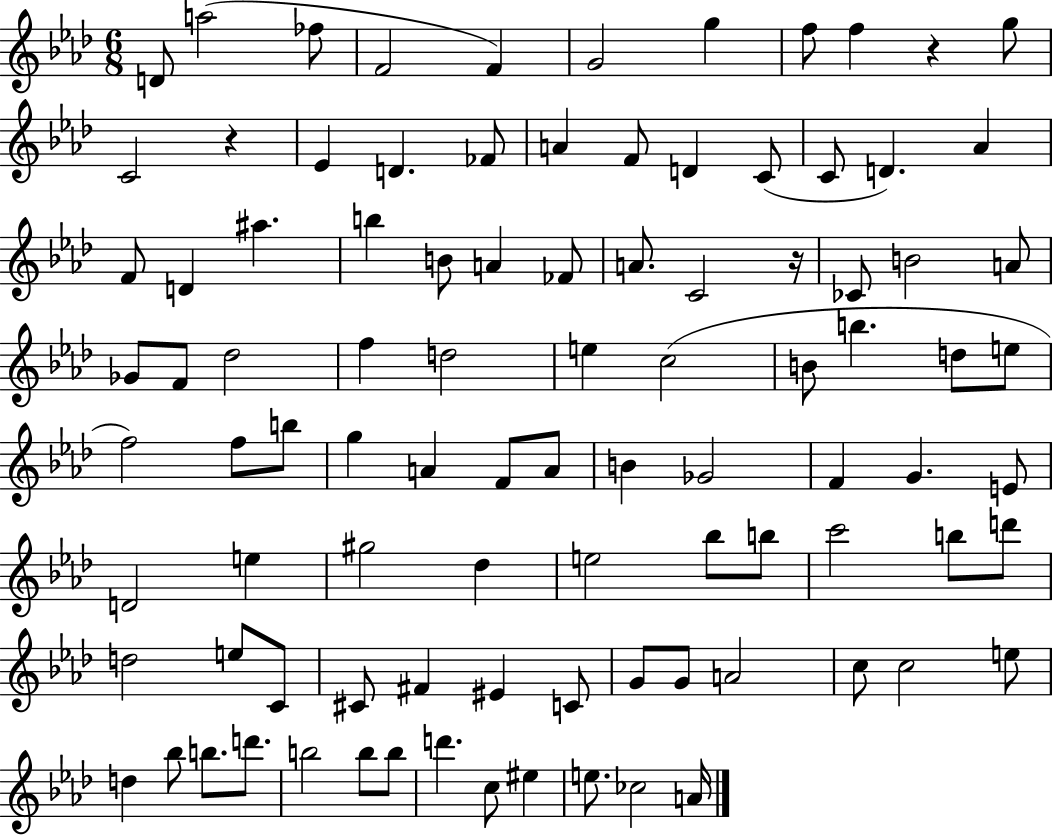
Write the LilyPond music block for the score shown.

{
  \clef treble
  \numericTimeSignature
  \time 6/8
  \key aes \major
  d'8 a''2( fes''8 | f'2 f'4) | g'2 g''4 | f''8 f''4 r4 g''8 | \break c'2 r4 | ees'4 d'4. fes'8 | a'4 f'8 d'4 c'8( | c'8 d'4.) aes'4 | \break f'8 d'4 ais''4. | b''4 b'8 a'4 fes'8 | a'8. c'2 r16 | ces'8 b'2 a'8 | \break ges'8 f'8 des''2 | f''4 d''2 | e''4 c''2( | b'8 b''4. d''8 e''8 | \break f''2) f''8 b''8 | g''4 a'4 f'8 a'8 | b'4 ges'2 | f'4 g'4. e'8 | \break d'2 e''4 | gis''2 des''4 | e''2 bes''8 b''8 | c'''2 b''8 d'''8 | \break d''2 e''8 c'8 | cis'8 fis'4 eis'4 c'8 | g'8 g'8 a'2 | c''8 c''2 e''8 | \break d''4 bes''8 b''8. d'''8. | b''2 b''8 b''8 | d'''4. c''8 eis''4 | e''8. ces''2 a'16 | \break \bar "|."
}